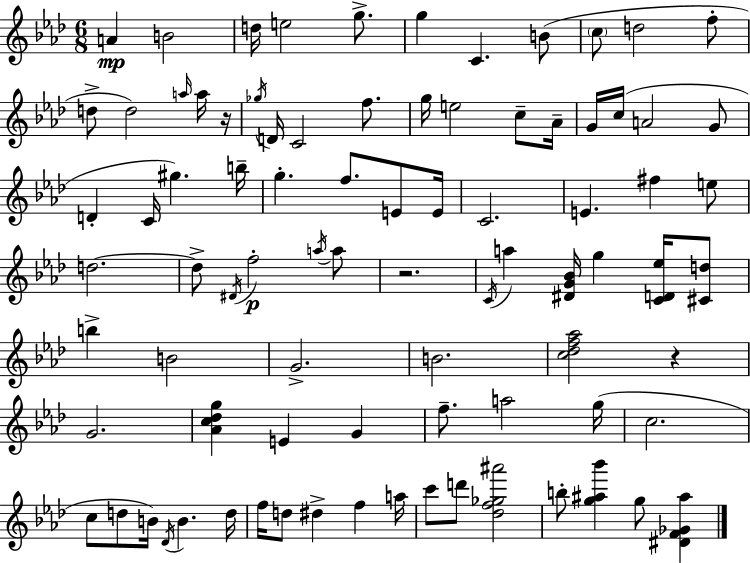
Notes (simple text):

A4/q B4/h D5/s E5/h G5/e. G5/q C4/q. B4/e C5/e D5/h F5/e D5/e D5/h {A5/s} A5/s R/s {Gb5/s} D4/s C4/h F5/e. G5/s E5/h C5/e Ab4/s G4/s C5/s A4/h G4/e D4/q C4/s G#5/q. B5/s G5/q. F5/e. E4/e E4/s C4/h. E4/q. F#5/q E5/e D5/h. D5/e {D#4/s} F5/h {A5/s} A5/e R/h. {C4/s} A5/q [D#4,G4,Bb4]/s G5/q [C4,D4,Eb5]/s [C#4,D5]/e B5/q B4/h G4/h. B4/h. [C5,Db5,F5,Ab5]/h R/q G4/h. [Ab4,C5,Db5,G5]/q E4/q G4/q F5/e. A5/h G5/s C5/h. C5/e D5/e B4/s {Db4/s} B4/q. D5/s F5/s D5/e D#5/q F5/q A5/s C6/e D6/e [Db5,F5,Gb5,A#6]/h B5/e [G5,A#5,Bb6]/q G5/e [D#4,F4,Gb4,A#5]/q